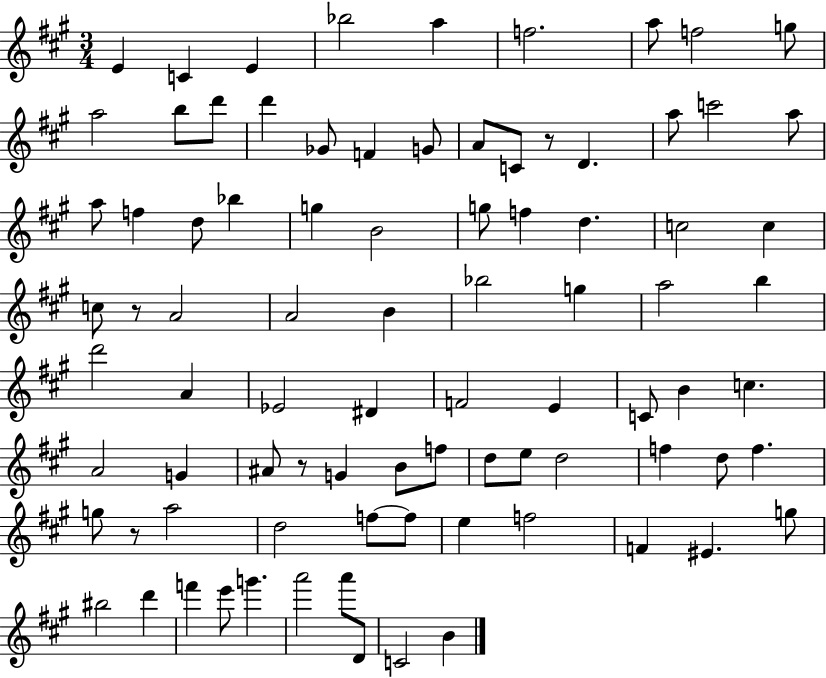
E4/q C4/q E4/q Bb5/h A5/q F5/h. A5/e F5/h G5/e A5/h B5/e D6/e D6/q Gb4/e F4/q G4/e A4/e C4/e R/e D4/q. A5/e C6/h A5/e A5/e F5/q D5/e Bb5/q G5/q B4/h G5/e F5/q D5/q. C5/h C5/q C5/e R/e A4/h A4/h B4/q Bb5/h G5/q A5/h B5/q D6/h A4/q Eb4/h D#4/q F4/h E4/q C4/e B4/q C5/q. A4/h G4/q A#4/e R/e G4/q B4/e F5/e D5/e E5/e D5/h F5/q D5/e F5/q. G5/e R/e A5/h D5/h F5/e F5/e E5/q F5/h F4/q E#4/q. G5/e B#5/h D6/q F6/q E6/e G6/q. A6/h A6/e D4/e C4/h B4/q